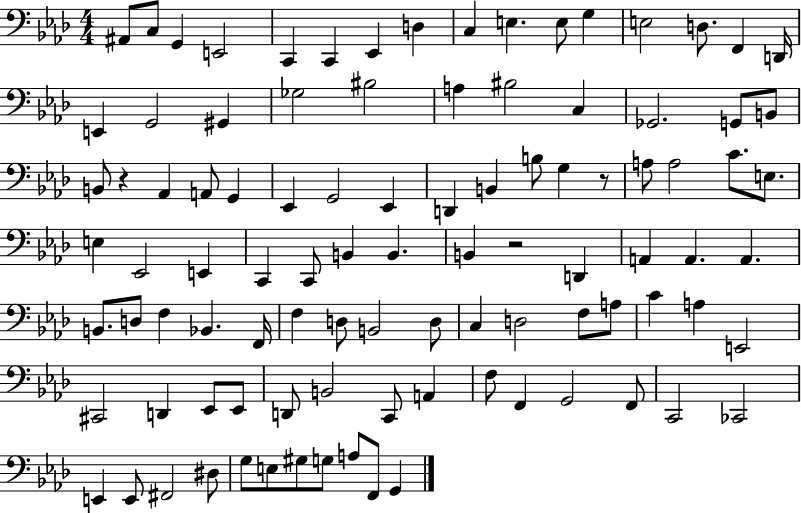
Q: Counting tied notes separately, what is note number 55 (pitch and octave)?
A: B2